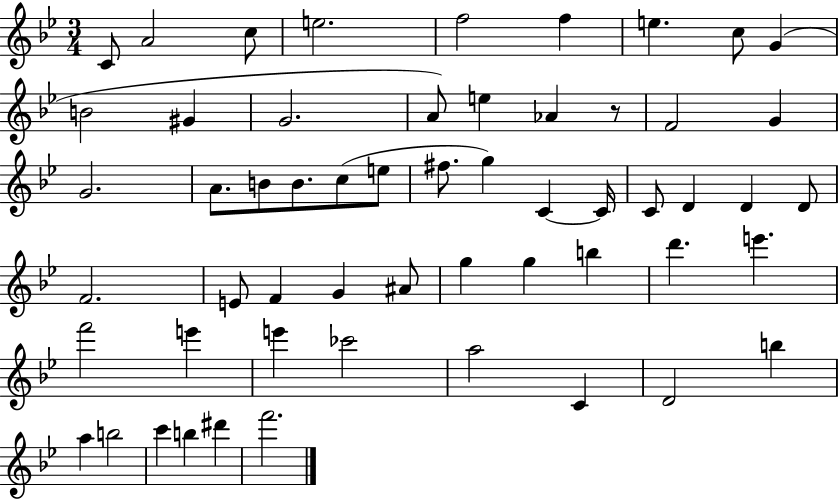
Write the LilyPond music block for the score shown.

{
  \clef treble
  \numericTimeSignature
  \time 3/4
  \key bes \major
  c'8 a'2 c''8 | e''2. | f''2 f''4 | e''4. c''8 g'4( | \break b'2 gis'4 | g'2. | a'8) e''4 aes'4 r8 | f'2 g'4 | \break g'2. | a'8. b'8 b'8. c''8( e''8 | fis''8. g''4) c'4~ c'16 | c'8 d'4 d'4 d'8 | \break f'2. | e'8 f'4 g'4 ais'8 | g''4 g''4 b''4 | d'''4. e'''4. | \break f'''2 e'''4 | e'''4 ces'''2 | a''2 c'4 | d'2 b''4 | \break a''4 b''2 | c'''4 b''4 dis'''4 | f'''2. | \bar "|."
}